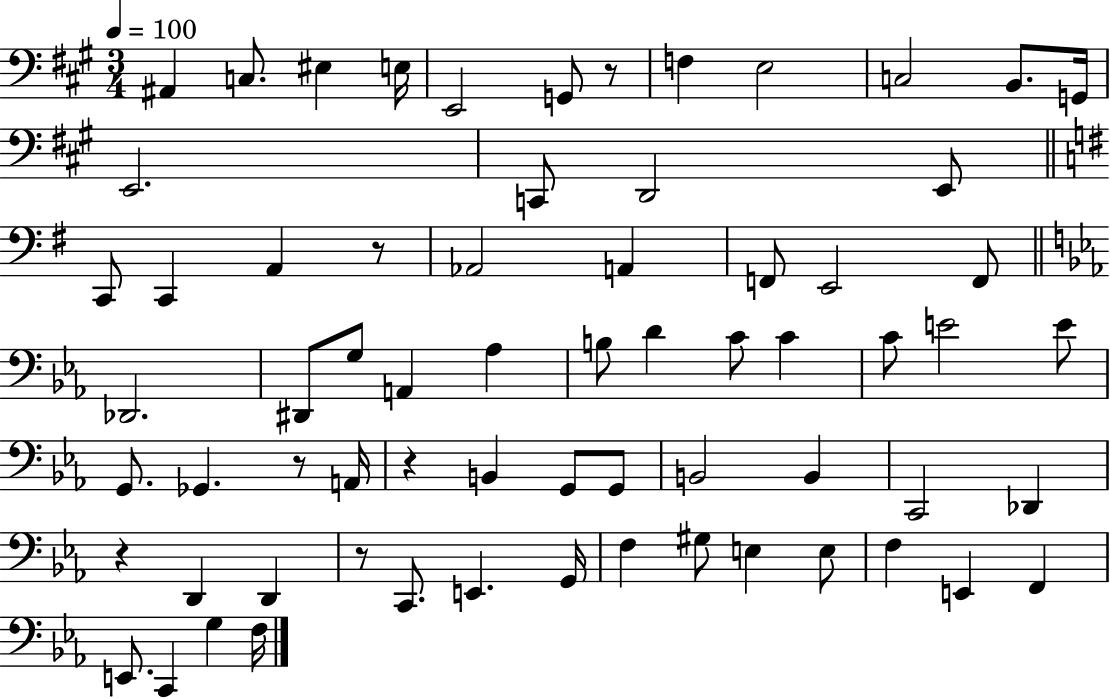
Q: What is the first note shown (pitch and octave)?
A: A#2